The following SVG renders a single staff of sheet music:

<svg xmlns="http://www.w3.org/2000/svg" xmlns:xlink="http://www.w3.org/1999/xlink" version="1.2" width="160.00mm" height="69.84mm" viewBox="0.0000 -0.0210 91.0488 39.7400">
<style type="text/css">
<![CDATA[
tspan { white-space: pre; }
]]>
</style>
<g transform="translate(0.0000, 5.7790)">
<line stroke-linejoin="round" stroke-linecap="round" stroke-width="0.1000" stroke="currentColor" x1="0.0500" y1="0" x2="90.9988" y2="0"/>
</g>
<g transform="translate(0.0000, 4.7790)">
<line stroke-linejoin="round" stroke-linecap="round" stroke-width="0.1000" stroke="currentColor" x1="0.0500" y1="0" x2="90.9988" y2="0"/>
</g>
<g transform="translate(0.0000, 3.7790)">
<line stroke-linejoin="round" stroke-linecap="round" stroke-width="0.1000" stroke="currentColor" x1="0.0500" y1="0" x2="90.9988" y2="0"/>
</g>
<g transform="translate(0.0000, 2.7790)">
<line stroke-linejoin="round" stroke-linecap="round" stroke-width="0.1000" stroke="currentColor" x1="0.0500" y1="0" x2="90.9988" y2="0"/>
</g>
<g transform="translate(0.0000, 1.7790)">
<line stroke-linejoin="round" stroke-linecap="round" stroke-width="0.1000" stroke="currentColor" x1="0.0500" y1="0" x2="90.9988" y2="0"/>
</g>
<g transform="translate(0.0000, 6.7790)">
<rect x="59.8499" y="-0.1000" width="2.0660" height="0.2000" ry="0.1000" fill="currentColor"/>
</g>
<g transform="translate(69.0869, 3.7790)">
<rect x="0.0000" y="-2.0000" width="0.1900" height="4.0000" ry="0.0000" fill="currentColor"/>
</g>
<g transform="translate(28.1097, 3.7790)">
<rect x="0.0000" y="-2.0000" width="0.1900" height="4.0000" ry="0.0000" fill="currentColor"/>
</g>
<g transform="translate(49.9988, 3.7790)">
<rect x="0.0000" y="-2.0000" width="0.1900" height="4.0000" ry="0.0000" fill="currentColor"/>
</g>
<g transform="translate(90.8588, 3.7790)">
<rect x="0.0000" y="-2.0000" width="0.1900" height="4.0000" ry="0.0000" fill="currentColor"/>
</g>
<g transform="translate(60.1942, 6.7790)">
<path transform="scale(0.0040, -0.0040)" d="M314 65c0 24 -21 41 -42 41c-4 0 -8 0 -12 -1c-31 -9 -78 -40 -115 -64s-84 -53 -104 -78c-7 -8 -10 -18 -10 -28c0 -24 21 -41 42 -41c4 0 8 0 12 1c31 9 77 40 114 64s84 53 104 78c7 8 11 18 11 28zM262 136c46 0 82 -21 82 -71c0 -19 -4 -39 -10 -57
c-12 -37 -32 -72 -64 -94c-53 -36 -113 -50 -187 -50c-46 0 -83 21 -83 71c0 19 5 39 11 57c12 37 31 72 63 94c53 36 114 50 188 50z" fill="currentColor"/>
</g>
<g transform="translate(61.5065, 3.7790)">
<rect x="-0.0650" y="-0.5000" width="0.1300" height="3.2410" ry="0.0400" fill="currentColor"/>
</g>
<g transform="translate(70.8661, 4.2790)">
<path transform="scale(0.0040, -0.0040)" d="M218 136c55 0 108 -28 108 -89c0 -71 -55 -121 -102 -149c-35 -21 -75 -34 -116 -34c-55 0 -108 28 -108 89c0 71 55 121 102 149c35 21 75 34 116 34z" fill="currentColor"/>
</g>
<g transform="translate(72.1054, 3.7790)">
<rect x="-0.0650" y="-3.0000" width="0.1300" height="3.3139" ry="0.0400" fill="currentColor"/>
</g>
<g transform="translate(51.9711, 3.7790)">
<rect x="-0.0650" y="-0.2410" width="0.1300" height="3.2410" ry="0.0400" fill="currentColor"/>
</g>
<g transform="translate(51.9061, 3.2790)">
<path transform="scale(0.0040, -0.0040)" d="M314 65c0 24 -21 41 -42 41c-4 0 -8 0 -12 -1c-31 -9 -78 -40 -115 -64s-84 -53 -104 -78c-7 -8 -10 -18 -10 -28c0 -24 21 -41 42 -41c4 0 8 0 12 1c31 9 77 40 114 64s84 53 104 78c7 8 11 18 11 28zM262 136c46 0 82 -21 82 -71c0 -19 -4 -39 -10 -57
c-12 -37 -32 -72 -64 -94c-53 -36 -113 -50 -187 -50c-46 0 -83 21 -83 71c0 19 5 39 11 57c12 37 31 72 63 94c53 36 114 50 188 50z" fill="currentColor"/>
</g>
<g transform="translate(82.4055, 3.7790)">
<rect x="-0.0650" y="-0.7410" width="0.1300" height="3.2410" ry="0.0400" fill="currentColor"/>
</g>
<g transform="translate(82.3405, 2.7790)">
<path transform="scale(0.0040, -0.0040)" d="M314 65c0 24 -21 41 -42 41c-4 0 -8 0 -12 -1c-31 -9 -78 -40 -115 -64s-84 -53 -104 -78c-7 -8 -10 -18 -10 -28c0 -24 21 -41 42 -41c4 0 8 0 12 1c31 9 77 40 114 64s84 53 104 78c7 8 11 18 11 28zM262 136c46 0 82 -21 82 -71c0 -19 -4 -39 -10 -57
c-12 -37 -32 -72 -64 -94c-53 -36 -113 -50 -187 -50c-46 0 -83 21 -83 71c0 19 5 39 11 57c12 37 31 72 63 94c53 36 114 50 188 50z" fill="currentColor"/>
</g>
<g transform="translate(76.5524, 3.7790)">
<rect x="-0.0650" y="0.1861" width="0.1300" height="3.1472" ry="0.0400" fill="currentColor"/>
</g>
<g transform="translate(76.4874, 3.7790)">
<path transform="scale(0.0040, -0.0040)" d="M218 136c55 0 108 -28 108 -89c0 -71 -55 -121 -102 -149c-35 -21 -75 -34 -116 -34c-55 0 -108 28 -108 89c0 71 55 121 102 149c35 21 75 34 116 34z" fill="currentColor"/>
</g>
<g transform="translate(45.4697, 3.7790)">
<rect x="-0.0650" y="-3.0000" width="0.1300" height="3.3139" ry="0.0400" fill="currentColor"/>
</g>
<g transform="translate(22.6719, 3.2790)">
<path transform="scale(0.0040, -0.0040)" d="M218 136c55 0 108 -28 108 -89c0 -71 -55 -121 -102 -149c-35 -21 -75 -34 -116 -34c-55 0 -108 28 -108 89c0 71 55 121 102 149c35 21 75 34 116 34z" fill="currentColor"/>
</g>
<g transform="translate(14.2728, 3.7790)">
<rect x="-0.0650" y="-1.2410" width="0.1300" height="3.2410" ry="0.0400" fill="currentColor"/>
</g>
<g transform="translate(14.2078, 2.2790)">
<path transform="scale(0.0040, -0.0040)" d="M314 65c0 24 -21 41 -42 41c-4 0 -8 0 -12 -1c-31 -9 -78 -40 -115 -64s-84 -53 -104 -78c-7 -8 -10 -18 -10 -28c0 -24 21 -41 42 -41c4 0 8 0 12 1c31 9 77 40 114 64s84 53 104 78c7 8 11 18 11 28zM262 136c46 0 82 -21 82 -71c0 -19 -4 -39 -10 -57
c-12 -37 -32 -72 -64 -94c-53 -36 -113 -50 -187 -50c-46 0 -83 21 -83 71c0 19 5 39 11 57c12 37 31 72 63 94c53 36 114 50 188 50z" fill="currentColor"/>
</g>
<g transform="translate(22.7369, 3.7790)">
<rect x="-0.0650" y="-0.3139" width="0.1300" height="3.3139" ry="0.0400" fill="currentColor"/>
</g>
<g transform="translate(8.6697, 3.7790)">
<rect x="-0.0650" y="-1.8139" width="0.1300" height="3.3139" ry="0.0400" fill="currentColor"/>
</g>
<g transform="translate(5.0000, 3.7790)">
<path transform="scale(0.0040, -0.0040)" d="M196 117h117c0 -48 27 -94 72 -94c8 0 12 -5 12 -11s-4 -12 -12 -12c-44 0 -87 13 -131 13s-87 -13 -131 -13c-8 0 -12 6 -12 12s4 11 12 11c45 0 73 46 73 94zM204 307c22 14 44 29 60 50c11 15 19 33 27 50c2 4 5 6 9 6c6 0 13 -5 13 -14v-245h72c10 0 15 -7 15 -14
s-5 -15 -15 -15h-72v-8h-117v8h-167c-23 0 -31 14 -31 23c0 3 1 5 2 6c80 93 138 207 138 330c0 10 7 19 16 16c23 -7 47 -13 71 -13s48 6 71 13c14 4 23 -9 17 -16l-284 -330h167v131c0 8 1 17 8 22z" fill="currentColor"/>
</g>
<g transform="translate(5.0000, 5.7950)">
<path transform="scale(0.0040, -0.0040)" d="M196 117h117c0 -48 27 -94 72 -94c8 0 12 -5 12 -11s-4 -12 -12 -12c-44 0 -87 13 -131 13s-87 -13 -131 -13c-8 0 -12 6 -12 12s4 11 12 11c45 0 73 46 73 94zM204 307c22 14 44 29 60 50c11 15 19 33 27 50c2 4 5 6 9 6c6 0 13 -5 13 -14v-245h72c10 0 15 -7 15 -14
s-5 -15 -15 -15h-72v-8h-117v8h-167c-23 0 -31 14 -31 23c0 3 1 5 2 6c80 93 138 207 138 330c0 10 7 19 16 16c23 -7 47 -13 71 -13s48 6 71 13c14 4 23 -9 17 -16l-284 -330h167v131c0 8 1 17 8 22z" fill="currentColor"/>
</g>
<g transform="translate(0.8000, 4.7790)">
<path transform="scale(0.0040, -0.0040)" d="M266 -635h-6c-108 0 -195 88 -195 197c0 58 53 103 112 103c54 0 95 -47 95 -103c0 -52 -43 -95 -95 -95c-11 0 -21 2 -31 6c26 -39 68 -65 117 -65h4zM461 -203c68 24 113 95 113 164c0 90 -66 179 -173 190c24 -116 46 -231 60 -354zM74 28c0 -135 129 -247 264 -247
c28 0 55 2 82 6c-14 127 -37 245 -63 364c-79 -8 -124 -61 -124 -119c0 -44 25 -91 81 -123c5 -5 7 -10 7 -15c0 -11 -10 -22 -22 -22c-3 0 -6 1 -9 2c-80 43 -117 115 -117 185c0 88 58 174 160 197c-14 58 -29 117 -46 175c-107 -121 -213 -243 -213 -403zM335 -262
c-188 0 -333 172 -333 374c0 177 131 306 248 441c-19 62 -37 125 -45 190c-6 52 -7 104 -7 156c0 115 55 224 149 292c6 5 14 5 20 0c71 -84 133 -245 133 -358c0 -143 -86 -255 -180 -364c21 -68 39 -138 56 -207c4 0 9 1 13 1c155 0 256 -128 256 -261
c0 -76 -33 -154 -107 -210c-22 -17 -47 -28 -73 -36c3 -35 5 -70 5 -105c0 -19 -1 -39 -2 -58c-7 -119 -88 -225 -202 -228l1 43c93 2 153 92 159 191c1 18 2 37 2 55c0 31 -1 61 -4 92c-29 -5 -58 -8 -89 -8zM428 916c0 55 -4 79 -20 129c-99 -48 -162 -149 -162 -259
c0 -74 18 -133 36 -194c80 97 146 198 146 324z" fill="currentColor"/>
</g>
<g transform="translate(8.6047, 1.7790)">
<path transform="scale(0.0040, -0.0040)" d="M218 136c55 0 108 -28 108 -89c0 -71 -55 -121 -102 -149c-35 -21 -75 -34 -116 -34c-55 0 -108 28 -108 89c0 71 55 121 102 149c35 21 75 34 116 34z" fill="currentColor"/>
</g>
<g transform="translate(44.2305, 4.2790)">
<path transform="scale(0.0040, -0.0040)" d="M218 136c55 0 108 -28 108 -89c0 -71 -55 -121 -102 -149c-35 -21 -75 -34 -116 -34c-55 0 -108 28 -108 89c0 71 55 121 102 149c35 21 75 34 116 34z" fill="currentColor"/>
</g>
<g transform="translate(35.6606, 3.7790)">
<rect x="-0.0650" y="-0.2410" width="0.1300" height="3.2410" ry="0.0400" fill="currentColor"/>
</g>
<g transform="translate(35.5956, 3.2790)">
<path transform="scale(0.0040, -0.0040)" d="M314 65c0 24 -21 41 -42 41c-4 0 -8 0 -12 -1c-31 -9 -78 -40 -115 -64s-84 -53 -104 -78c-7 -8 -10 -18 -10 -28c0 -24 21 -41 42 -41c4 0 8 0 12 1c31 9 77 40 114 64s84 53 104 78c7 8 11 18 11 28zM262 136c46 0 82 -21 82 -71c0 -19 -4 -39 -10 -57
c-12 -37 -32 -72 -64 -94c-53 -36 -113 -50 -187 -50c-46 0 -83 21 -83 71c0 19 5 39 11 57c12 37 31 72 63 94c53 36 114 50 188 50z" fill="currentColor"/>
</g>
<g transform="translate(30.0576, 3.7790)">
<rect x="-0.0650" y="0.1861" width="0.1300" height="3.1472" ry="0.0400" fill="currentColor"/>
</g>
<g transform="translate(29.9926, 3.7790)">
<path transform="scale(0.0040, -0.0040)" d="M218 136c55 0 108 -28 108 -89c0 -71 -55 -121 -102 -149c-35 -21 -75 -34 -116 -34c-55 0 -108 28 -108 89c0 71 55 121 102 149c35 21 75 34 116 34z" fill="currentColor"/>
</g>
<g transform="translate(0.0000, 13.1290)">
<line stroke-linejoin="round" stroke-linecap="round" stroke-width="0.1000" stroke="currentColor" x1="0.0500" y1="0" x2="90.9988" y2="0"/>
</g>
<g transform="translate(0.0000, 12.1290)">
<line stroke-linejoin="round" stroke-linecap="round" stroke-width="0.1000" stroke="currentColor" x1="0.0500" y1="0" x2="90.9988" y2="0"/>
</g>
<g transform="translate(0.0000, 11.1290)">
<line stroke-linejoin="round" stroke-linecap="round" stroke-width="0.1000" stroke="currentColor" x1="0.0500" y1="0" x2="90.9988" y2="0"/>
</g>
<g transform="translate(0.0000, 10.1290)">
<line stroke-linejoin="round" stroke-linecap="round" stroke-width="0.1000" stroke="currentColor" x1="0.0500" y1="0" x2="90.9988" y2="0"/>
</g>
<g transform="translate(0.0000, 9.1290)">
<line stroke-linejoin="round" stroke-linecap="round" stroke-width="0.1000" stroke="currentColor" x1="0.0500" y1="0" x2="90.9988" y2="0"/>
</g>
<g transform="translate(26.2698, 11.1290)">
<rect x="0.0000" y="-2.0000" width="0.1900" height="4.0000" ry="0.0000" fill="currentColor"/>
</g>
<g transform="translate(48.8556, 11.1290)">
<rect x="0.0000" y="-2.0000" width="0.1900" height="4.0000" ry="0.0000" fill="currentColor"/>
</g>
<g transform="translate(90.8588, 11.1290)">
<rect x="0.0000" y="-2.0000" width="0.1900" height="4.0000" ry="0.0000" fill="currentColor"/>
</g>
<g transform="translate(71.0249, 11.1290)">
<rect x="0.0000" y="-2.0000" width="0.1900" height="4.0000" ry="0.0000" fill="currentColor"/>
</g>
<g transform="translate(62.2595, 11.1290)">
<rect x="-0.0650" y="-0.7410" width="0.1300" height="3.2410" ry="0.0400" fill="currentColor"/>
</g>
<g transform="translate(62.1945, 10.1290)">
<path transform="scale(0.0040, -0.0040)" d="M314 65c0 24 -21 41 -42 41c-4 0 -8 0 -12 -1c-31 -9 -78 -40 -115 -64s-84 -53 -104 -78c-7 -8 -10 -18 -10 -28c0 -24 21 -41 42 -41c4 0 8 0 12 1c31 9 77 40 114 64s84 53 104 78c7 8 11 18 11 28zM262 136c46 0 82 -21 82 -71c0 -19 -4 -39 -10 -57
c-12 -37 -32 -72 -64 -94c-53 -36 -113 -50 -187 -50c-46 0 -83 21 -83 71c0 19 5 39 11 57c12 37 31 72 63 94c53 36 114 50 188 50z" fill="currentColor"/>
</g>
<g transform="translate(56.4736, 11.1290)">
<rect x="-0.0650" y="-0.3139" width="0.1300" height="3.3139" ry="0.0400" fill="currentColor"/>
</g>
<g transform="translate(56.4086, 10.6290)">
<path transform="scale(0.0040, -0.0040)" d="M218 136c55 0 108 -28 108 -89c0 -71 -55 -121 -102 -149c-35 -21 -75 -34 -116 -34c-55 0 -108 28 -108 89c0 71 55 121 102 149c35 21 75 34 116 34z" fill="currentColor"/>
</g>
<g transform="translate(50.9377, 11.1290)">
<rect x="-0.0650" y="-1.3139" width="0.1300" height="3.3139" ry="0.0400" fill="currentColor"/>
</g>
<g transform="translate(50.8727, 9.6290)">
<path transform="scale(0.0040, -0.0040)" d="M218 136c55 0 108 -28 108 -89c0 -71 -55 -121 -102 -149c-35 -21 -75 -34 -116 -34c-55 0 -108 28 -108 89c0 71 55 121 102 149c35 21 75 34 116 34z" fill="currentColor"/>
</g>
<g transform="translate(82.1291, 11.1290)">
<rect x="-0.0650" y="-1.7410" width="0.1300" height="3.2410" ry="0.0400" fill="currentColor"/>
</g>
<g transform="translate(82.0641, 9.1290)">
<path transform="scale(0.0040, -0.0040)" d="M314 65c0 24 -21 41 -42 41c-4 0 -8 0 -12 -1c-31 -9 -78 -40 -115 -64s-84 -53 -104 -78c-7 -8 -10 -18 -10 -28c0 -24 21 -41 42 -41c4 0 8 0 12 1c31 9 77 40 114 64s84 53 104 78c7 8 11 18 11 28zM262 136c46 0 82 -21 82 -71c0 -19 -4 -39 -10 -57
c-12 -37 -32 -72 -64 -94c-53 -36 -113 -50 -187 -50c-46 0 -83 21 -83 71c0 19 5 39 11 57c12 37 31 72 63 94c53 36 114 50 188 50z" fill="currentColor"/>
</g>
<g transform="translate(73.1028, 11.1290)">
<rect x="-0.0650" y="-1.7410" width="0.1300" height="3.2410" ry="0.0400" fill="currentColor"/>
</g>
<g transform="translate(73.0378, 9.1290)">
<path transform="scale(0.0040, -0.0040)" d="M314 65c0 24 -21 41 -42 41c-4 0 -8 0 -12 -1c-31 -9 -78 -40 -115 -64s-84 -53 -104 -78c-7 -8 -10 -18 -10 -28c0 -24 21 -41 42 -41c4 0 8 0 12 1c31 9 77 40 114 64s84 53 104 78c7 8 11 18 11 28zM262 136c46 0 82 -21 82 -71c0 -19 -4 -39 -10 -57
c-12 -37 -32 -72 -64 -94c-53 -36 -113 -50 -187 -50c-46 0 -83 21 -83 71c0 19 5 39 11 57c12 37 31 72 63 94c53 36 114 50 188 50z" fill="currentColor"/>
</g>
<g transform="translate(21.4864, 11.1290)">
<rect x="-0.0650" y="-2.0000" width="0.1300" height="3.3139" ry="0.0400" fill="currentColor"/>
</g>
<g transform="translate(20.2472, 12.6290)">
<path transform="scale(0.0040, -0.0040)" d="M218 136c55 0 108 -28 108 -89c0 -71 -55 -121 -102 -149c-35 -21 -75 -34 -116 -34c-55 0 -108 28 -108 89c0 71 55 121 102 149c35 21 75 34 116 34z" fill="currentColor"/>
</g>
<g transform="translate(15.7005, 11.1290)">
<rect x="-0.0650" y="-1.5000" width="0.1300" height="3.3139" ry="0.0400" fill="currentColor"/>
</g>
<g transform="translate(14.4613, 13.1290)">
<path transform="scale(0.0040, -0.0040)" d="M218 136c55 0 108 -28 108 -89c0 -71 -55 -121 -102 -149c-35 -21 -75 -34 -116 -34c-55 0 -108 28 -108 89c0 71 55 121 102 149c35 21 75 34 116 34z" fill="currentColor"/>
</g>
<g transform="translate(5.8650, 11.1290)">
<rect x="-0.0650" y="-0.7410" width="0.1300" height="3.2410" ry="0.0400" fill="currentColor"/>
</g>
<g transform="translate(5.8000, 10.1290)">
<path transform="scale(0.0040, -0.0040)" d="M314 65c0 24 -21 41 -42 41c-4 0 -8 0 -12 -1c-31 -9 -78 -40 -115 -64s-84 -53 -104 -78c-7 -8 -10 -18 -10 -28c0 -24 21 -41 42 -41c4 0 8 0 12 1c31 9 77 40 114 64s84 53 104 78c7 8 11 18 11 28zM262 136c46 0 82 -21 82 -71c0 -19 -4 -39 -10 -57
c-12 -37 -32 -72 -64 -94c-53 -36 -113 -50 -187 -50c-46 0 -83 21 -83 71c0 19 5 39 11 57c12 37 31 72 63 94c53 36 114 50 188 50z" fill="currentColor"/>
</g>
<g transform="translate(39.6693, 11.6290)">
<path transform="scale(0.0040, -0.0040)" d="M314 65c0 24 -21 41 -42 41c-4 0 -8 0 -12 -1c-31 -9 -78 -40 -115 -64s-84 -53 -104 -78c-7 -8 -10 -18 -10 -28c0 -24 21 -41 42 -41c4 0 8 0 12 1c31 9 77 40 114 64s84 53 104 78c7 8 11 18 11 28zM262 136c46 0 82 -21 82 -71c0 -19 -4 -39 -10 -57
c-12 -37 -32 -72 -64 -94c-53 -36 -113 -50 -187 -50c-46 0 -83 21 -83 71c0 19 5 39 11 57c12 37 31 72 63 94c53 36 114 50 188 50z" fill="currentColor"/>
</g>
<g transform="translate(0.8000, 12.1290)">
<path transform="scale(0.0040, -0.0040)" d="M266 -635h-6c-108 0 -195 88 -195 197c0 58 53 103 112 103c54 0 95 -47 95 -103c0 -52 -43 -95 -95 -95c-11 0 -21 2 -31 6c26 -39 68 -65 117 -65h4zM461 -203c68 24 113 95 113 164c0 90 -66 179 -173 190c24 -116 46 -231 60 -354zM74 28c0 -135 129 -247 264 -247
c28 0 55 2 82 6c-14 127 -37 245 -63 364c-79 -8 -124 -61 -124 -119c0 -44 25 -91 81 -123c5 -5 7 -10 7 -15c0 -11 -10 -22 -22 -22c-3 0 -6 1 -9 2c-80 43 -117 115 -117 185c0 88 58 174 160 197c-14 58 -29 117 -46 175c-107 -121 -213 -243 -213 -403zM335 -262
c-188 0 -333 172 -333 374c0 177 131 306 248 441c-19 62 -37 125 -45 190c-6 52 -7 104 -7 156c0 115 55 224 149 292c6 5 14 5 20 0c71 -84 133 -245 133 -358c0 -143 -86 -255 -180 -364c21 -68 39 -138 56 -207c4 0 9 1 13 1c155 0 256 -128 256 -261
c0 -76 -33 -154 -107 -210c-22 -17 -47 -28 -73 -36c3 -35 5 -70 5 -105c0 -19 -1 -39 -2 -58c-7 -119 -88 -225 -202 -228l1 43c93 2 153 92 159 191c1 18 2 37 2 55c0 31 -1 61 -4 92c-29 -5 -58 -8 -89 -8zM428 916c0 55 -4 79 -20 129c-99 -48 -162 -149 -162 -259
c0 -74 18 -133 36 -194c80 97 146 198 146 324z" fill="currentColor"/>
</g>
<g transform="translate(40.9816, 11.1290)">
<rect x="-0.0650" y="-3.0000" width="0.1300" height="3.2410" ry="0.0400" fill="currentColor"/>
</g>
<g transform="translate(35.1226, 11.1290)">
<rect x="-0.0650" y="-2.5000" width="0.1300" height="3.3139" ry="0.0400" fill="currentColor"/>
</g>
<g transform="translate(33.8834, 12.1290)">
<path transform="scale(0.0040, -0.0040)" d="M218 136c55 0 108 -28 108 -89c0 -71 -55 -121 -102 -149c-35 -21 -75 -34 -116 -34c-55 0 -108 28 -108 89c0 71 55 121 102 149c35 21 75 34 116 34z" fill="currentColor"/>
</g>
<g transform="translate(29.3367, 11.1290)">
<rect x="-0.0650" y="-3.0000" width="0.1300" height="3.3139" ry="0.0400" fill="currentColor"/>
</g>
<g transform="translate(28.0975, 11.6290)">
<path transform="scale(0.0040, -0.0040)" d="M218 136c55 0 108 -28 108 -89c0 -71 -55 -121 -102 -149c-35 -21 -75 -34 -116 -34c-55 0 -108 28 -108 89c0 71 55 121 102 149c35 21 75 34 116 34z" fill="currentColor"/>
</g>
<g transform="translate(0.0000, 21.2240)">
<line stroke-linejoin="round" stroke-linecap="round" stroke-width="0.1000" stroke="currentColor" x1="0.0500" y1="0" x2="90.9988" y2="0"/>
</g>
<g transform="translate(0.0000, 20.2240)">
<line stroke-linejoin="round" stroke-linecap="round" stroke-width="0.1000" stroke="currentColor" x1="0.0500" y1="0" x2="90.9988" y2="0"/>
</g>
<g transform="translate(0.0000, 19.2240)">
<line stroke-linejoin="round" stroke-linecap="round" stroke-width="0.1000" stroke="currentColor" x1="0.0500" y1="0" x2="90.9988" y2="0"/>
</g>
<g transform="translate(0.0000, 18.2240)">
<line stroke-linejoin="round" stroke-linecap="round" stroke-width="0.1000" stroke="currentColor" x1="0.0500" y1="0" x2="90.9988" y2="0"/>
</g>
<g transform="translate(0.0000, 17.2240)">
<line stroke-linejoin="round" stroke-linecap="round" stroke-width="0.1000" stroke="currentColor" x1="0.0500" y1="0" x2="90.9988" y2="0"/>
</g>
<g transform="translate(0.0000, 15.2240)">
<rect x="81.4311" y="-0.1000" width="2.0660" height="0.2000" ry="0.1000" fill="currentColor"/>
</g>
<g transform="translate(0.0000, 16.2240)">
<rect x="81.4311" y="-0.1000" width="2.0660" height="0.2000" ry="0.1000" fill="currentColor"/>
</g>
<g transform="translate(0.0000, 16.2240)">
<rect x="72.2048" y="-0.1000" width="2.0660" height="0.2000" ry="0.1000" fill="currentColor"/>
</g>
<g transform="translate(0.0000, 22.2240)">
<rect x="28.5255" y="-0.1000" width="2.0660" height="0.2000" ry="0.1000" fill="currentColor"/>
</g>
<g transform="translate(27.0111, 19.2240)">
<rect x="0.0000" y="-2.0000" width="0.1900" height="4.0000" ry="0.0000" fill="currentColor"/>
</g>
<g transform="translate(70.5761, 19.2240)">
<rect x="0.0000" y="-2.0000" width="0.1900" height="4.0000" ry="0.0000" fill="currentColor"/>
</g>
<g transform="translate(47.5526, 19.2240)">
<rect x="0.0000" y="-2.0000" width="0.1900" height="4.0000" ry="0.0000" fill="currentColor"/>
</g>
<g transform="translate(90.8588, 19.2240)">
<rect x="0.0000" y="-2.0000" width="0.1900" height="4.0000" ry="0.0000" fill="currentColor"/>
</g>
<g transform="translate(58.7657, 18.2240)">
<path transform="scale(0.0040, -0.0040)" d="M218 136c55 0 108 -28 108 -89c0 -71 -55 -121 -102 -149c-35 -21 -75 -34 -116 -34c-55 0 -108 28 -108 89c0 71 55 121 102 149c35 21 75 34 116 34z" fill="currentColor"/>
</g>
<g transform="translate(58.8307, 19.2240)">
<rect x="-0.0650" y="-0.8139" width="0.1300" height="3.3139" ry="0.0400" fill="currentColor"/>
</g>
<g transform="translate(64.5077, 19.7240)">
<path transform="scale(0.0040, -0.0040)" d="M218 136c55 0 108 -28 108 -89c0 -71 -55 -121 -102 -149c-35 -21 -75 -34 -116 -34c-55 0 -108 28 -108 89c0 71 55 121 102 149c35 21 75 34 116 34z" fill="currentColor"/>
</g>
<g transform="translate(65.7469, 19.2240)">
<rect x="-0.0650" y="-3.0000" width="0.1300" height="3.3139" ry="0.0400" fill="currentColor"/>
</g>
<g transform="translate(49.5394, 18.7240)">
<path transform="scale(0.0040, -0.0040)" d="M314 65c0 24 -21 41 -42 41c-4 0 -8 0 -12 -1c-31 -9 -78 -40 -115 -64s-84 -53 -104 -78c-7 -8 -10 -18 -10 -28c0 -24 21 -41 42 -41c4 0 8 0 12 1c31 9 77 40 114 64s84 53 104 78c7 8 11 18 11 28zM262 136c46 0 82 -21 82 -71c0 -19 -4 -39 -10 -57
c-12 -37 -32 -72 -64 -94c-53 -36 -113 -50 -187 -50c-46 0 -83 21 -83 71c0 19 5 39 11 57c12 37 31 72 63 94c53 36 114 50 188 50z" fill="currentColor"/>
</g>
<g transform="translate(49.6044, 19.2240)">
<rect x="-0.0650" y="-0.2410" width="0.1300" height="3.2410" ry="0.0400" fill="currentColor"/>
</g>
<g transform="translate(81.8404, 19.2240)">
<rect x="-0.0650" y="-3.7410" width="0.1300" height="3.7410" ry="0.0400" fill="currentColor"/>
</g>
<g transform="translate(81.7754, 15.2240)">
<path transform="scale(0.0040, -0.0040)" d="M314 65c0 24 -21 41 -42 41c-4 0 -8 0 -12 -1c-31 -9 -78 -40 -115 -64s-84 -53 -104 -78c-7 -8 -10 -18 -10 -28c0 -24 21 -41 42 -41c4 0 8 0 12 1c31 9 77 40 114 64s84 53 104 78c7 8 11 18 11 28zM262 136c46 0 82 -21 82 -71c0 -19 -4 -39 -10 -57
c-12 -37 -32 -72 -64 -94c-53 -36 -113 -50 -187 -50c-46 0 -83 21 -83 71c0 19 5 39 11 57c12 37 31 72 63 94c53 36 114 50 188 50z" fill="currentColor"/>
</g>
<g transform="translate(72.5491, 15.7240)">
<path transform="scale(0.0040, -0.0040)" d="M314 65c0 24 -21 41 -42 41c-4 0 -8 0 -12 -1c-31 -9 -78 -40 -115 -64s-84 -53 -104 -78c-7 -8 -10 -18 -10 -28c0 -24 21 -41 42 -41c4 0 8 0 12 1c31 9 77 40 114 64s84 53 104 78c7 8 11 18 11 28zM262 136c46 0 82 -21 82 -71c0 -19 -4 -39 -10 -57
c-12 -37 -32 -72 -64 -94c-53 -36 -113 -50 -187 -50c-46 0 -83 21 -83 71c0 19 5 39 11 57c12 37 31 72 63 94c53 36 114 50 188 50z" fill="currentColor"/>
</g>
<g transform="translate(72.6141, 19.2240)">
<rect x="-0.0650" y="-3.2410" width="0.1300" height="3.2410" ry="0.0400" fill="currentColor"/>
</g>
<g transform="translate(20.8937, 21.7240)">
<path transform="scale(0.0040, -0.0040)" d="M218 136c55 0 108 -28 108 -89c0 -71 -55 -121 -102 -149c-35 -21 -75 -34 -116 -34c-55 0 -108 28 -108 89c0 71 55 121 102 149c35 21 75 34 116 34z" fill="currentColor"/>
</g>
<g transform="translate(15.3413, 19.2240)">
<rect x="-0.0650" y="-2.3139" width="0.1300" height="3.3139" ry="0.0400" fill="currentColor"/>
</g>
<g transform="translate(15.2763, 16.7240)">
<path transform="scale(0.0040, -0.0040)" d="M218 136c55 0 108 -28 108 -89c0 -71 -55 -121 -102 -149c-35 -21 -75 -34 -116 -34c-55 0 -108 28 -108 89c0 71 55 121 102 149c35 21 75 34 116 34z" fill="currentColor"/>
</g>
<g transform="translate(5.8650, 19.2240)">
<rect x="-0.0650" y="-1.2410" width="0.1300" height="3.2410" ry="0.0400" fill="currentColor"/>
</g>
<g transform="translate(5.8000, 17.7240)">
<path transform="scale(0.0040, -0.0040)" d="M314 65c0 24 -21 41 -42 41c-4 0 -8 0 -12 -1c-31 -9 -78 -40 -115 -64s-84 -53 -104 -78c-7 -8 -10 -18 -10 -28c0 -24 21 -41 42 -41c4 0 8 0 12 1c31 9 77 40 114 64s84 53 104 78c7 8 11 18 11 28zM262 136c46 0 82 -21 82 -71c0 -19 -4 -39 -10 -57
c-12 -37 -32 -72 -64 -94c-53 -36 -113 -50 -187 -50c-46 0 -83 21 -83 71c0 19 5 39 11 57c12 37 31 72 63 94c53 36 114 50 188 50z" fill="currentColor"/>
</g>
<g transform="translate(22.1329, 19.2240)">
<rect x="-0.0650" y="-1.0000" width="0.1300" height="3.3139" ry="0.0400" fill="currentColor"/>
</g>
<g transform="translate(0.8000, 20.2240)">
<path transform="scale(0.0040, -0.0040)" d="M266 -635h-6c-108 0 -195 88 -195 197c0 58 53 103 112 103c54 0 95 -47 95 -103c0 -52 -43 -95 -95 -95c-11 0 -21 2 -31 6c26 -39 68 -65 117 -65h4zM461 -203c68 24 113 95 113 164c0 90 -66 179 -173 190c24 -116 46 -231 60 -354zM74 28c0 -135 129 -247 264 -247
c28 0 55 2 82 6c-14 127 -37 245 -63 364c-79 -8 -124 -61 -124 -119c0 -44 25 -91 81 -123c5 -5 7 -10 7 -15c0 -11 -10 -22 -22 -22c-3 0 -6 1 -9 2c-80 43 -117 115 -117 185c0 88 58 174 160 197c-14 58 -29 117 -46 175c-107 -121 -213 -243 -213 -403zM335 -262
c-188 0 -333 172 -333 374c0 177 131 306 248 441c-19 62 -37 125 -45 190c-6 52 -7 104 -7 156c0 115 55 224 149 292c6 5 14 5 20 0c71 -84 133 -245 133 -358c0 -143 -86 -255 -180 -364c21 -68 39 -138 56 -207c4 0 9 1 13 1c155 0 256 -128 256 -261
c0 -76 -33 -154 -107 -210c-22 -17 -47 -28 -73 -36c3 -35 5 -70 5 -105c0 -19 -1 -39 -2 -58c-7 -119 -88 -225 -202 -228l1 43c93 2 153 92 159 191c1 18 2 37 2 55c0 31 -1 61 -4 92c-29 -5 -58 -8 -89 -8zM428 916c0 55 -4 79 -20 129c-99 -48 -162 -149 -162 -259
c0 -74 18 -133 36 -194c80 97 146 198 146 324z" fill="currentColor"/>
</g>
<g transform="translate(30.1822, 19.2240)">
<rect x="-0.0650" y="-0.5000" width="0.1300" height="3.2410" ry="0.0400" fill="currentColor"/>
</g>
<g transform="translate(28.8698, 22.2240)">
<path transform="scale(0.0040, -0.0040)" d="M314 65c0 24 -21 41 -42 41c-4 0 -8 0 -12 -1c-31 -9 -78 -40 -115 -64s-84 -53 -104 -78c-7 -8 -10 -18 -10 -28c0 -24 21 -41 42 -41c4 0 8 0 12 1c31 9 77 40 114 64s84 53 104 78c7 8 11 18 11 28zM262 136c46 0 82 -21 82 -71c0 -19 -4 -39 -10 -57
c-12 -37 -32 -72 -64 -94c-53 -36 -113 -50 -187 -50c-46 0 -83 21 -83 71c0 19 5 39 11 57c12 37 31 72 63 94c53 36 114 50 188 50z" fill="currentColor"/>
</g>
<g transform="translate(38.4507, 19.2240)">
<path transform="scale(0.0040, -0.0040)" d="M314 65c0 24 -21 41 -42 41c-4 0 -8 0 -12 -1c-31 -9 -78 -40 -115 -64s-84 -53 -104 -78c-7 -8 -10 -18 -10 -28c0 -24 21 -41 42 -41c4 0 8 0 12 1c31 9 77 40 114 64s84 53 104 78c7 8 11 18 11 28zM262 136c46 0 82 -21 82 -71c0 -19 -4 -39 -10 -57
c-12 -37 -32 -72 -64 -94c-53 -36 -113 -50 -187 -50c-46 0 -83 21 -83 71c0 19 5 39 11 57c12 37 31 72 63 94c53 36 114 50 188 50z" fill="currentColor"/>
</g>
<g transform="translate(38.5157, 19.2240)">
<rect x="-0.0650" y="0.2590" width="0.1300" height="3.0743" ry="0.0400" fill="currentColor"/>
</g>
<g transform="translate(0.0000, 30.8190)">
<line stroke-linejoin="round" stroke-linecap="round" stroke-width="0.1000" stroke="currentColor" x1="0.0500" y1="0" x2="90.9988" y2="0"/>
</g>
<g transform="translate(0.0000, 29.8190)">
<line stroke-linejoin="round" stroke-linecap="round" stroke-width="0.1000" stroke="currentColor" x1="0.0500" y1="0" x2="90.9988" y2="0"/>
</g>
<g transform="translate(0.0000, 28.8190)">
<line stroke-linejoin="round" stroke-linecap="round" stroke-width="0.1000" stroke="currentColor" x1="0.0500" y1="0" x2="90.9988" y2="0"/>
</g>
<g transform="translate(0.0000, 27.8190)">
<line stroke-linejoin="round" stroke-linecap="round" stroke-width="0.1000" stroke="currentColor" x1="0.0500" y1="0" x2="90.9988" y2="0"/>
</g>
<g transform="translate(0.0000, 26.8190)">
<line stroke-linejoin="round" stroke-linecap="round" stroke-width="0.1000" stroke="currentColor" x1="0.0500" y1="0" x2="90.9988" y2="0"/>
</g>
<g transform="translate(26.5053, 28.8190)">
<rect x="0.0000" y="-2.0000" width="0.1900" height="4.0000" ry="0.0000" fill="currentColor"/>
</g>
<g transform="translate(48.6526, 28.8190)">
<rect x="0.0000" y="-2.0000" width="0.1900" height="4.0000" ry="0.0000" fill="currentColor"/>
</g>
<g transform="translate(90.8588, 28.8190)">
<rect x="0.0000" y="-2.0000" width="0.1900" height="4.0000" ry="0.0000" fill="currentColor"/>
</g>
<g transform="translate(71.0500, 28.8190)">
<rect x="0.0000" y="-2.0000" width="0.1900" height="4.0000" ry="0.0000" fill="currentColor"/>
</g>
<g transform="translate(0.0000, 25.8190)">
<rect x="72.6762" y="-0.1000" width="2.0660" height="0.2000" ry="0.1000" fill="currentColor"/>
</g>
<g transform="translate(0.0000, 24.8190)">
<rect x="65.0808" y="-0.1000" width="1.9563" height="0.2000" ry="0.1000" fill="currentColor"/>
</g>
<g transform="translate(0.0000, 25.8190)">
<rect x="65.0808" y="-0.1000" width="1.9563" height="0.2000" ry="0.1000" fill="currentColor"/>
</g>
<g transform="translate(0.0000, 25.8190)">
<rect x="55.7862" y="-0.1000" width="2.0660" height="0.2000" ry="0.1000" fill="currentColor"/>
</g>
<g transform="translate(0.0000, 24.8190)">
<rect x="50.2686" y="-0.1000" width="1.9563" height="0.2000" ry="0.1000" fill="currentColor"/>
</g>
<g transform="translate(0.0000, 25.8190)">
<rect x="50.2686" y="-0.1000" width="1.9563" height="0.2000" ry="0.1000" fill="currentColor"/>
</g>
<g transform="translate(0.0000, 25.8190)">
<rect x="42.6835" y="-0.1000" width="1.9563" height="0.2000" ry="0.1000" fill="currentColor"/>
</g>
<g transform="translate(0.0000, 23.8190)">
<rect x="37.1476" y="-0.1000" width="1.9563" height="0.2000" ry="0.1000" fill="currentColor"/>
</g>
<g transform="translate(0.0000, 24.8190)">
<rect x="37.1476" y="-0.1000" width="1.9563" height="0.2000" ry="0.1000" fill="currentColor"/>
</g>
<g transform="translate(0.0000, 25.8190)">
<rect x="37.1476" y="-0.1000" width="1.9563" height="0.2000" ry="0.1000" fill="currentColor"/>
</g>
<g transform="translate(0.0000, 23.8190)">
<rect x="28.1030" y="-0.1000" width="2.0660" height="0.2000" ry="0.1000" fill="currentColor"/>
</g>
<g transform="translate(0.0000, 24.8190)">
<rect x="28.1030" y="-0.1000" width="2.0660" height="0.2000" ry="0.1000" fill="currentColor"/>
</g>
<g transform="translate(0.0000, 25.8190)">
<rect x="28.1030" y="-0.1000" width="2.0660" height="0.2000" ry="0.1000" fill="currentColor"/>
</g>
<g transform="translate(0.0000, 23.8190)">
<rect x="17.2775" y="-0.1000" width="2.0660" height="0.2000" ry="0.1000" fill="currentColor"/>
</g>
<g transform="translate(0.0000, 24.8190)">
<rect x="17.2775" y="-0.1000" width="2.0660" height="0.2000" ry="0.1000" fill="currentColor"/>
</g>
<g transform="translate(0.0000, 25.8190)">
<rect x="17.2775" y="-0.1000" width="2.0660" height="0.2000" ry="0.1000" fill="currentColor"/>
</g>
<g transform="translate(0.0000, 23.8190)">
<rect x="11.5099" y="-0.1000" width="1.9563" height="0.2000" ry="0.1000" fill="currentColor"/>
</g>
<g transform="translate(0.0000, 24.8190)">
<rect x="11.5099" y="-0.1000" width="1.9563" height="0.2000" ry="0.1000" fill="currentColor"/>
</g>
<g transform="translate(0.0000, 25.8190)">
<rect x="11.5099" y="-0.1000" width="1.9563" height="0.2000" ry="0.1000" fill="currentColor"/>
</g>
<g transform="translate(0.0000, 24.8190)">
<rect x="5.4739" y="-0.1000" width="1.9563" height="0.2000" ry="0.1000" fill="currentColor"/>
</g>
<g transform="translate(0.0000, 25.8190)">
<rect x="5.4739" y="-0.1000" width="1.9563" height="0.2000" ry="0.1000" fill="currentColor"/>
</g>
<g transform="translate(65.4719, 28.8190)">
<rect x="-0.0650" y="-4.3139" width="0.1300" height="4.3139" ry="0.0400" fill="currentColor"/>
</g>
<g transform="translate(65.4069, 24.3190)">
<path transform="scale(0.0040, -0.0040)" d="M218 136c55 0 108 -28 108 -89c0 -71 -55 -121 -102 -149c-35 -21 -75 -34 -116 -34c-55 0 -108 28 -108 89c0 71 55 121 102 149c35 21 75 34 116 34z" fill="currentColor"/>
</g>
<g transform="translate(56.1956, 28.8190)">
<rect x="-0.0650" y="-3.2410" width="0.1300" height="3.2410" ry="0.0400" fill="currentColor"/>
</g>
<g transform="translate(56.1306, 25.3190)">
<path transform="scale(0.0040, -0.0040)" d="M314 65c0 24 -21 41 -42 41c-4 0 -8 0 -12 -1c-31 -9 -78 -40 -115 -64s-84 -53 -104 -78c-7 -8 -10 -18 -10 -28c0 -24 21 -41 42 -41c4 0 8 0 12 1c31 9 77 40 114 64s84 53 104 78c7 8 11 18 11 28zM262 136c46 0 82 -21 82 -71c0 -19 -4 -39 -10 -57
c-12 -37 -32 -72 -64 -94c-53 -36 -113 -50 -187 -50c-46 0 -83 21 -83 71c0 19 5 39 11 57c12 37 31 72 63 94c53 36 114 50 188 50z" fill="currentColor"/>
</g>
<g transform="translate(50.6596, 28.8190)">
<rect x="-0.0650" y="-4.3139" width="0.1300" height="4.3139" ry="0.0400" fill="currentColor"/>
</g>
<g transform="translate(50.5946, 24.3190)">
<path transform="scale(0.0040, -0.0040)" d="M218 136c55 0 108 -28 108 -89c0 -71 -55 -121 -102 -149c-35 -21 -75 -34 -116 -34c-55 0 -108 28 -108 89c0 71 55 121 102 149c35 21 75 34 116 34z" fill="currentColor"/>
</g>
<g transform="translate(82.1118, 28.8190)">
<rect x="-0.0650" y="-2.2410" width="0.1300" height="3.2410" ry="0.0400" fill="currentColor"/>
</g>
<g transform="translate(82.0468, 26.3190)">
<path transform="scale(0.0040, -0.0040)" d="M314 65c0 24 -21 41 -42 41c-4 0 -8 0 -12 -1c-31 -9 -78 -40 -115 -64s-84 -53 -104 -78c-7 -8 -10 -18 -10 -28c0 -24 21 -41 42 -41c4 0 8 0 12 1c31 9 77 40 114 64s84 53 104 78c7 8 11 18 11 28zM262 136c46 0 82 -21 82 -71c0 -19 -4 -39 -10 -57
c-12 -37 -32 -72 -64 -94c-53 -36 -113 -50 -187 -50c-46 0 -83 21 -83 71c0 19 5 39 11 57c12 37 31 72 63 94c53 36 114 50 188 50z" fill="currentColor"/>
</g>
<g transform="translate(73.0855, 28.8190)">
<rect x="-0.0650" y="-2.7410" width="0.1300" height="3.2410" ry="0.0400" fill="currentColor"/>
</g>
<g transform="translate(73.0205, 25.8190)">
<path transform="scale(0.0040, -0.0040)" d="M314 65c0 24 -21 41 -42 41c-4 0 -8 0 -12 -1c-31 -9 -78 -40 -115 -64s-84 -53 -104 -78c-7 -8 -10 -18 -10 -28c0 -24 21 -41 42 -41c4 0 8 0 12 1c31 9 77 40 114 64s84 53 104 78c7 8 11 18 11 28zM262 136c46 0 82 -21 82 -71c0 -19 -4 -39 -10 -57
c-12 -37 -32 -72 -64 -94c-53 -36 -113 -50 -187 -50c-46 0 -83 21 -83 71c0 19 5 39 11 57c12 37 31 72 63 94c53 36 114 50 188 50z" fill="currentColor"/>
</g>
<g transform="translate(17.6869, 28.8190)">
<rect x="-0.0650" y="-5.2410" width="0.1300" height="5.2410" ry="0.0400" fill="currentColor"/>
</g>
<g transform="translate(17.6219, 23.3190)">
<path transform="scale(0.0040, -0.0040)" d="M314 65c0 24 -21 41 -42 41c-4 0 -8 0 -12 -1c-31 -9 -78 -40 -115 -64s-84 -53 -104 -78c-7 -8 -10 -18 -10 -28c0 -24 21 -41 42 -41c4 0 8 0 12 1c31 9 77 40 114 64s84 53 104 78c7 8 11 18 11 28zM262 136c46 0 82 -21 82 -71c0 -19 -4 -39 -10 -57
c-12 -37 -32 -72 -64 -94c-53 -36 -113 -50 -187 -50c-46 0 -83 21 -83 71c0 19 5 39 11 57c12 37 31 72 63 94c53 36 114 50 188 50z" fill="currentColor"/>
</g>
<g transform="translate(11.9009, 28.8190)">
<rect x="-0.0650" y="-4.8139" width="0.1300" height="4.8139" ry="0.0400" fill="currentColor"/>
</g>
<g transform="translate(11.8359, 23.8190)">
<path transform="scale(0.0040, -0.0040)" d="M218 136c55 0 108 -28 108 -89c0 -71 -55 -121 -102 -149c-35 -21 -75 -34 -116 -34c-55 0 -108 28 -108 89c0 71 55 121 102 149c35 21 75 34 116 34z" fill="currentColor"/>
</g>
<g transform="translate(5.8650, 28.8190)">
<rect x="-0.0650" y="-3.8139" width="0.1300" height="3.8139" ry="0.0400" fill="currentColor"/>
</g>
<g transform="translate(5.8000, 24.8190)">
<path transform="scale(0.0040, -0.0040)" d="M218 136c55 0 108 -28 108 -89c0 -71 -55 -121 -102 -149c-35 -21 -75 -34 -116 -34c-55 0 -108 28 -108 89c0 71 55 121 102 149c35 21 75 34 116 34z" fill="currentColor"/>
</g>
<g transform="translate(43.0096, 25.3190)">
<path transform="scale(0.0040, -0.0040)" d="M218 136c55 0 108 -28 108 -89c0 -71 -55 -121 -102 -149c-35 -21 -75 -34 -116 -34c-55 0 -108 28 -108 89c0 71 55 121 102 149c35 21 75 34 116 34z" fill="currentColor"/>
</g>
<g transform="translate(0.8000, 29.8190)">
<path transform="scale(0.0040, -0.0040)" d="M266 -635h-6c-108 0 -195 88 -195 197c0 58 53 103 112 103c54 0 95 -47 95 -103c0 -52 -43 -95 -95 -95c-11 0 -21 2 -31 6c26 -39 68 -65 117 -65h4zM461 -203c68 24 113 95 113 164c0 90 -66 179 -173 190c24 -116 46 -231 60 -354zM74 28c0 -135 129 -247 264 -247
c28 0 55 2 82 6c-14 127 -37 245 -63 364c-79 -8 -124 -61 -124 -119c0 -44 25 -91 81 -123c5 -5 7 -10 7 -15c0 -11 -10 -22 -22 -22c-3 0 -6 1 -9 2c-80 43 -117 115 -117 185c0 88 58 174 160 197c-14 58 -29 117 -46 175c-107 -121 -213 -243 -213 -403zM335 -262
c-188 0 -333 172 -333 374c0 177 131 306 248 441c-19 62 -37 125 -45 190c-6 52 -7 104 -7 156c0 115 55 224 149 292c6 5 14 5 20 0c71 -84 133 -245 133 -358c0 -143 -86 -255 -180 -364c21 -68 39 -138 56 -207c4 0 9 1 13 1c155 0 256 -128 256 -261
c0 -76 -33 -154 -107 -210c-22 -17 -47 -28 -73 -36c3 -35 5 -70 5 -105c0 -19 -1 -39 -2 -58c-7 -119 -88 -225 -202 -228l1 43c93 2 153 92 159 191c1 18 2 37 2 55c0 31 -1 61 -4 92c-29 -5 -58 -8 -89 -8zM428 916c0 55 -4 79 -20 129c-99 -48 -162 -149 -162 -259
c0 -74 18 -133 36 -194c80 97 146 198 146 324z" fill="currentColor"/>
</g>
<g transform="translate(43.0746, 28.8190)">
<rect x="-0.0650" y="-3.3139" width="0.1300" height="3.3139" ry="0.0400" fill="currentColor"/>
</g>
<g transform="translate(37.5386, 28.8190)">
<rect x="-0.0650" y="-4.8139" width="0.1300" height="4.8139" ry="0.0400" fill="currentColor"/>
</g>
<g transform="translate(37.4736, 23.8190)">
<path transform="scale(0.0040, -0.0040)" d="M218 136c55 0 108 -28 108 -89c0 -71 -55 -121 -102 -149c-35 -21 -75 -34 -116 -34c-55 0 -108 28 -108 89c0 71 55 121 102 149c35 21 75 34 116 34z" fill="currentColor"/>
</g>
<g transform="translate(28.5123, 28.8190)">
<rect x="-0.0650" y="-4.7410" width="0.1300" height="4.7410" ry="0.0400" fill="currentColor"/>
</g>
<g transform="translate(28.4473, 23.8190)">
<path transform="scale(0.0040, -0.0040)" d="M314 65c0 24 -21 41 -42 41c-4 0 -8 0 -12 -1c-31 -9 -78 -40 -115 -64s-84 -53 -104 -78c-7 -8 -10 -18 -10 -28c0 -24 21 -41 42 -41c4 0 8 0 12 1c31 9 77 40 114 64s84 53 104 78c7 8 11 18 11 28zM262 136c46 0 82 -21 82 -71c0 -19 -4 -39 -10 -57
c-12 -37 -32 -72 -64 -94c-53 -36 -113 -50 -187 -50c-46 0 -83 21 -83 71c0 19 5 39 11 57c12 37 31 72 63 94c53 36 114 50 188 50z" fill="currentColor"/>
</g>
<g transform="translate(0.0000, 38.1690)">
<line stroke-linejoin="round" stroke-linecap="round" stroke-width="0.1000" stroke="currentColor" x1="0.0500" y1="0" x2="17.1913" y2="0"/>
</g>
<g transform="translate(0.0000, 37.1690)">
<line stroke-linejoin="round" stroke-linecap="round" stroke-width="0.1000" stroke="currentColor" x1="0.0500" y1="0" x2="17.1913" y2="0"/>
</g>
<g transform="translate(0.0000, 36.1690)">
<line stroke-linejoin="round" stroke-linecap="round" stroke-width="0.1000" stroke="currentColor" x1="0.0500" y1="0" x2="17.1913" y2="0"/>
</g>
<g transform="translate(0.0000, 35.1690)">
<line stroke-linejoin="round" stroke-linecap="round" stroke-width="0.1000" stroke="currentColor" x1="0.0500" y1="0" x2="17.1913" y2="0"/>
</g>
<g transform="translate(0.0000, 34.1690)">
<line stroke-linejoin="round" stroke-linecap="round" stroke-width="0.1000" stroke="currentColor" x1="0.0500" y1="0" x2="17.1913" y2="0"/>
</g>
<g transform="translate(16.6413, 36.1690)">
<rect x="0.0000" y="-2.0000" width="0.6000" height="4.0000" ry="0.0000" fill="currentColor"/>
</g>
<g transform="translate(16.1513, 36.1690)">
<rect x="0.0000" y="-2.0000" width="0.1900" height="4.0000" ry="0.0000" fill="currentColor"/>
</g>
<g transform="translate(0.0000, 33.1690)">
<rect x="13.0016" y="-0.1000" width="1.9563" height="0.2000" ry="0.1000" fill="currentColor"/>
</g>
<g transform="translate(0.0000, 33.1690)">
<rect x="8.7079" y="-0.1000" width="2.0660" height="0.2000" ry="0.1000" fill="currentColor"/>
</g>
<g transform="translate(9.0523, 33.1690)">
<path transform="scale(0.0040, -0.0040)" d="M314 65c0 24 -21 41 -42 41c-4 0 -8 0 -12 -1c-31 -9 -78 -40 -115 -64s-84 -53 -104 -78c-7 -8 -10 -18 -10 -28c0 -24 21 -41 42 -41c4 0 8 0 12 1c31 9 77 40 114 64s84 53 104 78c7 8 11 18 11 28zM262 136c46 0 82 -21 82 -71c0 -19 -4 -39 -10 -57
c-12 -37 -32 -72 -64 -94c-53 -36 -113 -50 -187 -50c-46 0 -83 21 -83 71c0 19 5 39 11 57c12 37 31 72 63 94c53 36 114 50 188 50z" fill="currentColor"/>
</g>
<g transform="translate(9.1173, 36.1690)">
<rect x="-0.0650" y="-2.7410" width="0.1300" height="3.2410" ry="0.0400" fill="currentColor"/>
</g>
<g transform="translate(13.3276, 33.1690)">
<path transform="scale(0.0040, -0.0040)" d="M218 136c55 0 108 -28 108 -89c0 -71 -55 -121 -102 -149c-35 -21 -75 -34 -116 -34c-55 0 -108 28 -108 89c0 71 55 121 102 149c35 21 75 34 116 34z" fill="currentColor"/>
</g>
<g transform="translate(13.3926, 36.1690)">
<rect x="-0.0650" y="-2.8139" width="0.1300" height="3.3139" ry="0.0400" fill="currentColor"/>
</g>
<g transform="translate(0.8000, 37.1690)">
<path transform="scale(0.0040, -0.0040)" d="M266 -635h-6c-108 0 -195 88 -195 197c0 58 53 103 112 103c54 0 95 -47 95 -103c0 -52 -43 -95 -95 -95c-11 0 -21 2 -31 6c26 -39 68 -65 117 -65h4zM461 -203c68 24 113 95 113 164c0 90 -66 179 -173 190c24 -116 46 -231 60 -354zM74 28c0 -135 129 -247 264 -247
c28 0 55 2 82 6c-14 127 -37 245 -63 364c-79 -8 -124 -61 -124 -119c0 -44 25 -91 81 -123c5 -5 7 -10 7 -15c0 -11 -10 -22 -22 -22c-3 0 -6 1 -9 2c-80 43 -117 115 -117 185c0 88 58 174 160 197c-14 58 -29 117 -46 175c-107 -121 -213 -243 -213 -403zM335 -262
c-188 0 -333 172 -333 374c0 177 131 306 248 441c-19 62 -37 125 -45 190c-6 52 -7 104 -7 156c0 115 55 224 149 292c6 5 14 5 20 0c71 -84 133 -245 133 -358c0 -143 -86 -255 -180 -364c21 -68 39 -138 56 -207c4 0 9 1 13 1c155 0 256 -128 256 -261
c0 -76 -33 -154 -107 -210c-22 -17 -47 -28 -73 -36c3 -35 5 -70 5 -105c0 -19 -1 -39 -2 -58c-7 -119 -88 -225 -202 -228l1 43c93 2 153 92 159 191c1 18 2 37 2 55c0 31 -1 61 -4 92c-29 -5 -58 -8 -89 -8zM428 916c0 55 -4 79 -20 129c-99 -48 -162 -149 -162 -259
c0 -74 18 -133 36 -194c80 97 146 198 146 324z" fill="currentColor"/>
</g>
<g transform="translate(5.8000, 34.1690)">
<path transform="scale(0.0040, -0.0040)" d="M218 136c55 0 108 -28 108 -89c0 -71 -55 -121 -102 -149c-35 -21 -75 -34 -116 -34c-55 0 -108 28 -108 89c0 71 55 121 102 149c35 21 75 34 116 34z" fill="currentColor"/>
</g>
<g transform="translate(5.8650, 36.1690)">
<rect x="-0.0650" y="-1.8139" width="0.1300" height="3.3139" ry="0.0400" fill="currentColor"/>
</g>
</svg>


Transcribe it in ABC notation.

X:1
T:
M:4/4
L:1/8
K:C
f2 e4 c2 | B2 c4 A2 | c4 C4 | A2 B2 d4 |
d4 E2 F2 | A2 G2 A4 | e2 c2 d4 | f4 f4 |
e4 g2 D2 | C4 B4 | c4 d2 A2 | b4 c'4 |
c'2 e'2 f'4 | e'4 e'2 b2 | d'2 b4 d'2 | a4 g4 |
f2 a4 a2 |]